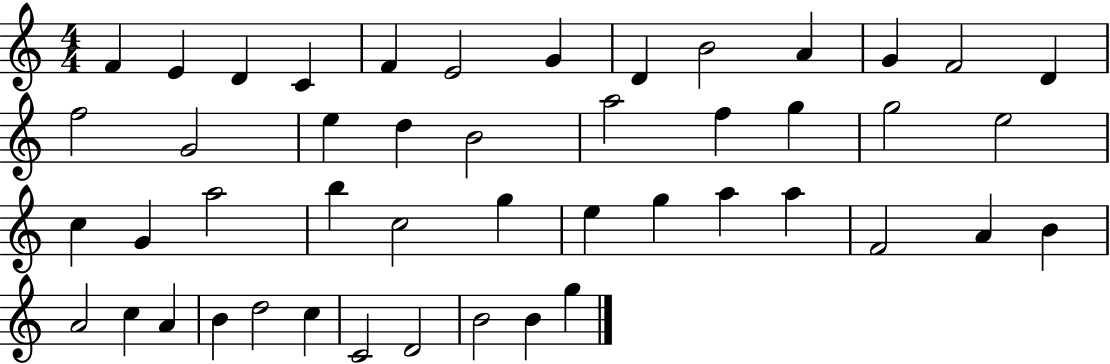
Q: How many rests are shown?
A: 0